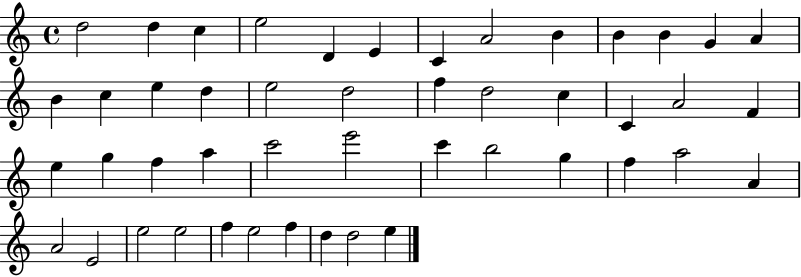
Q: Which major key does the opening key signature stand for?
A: C major